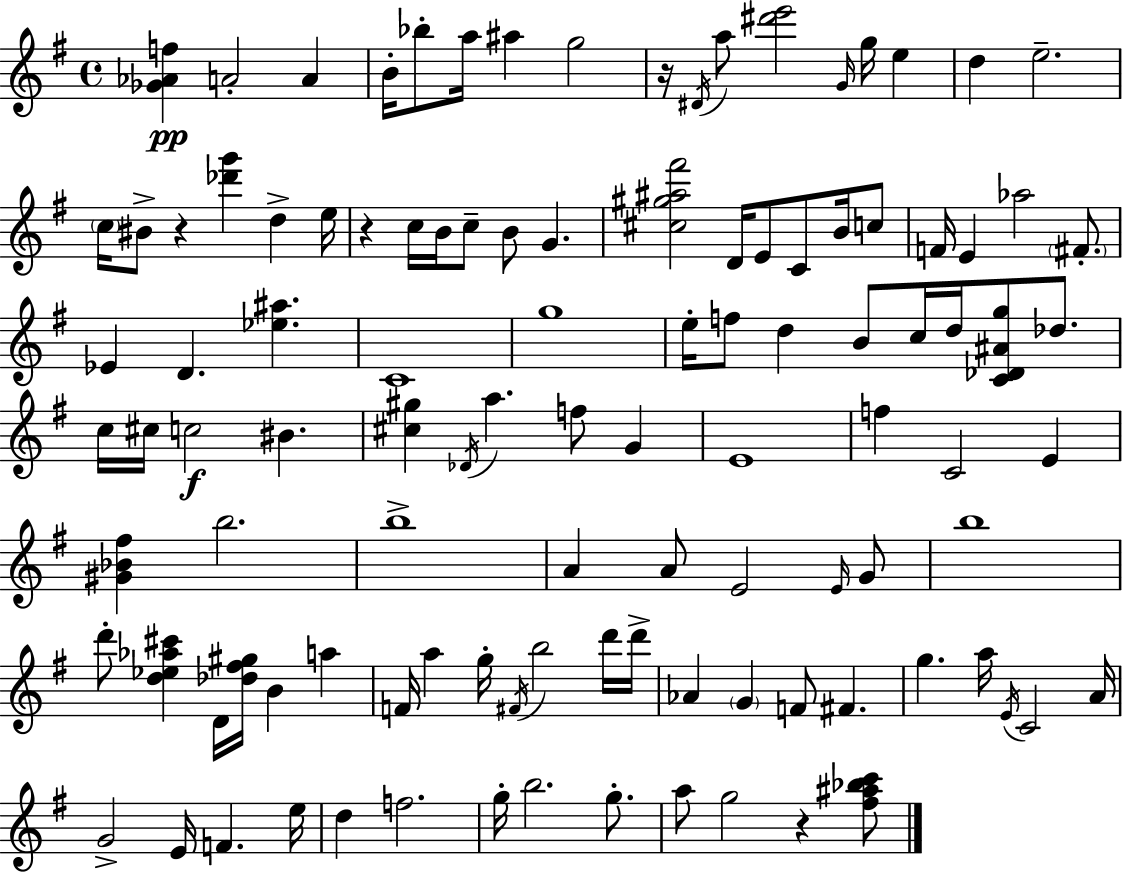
{
  \clef treble
  \time 4/4
  \defaultTimeSignature
  \key e \minor
  <ges' aes' f''>4\pp a'2-. a'4 | b'16-. bes''8-. a''16 ais''4 g''2 | r16 \acciaccatura { dis'16 } a''8 <dis''' e'''>2 \grace { g'16 } g''16 e''4 | d''4 e''2.-- | \break \parenthesize c''16 bis'8-> r4 <des''' g'''>4 d''4-> e''16 | r4 c''16 b'16 c''8-- b'8 g'4. | <cis'' gis'' ais'' fis'''>2 d'16 e'8 c'8 b'16 c''8 | f'16 e'4 aes''2 \parenthesize fis'8.-. | \break ees'4 d'4. <ees'' ais''>4. | c'1 | g''1 | e''16-. f''8 d''4 b'8 c''16 d''16 <c' des' ais' g''>8 des''8. | \break c''16 cis''16 c''2\f bis'4. | <cis'' gis''>4 \acciaccatura { des'16 } a''4. f''8 g'4 | e'1 | f''4 c'2 e'4 | \break <gis' bes' fis''>4 b''2. | b''1-> | a'4 a'8 e'2 \grace { e'16 } g'8 | b''1 | \break d'''8-. <d'' ees'' aes'' cis'''>4 d'16 <des'' fis'' gis''>16 b'4 a''4 | f'16 a''4 g''16-. \acciaccatura { fis'16 } b''2 d'''16 d'''16-> | aes'4 \parenthesize g'4 f'8 fis'4. | g''4. a''16 \acciaccatura { e'16 } c'2 a'16 | \break g'2-> e'16 f'4. e''16 | d''4 f''2. | g''16-. b''2. g''8.-. | a''8 g''2 r4 <fis'' ais'' bes'' c'''>8 | \break \bar "|."
}